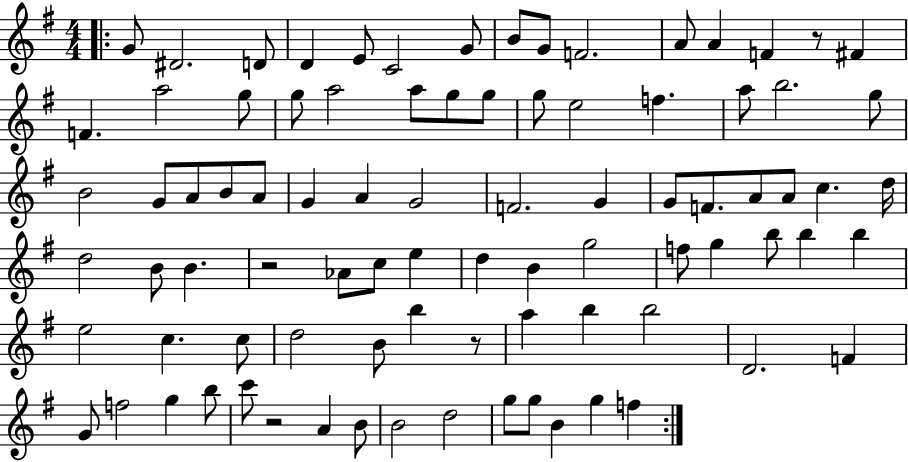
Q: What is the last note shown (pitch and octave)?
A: F5